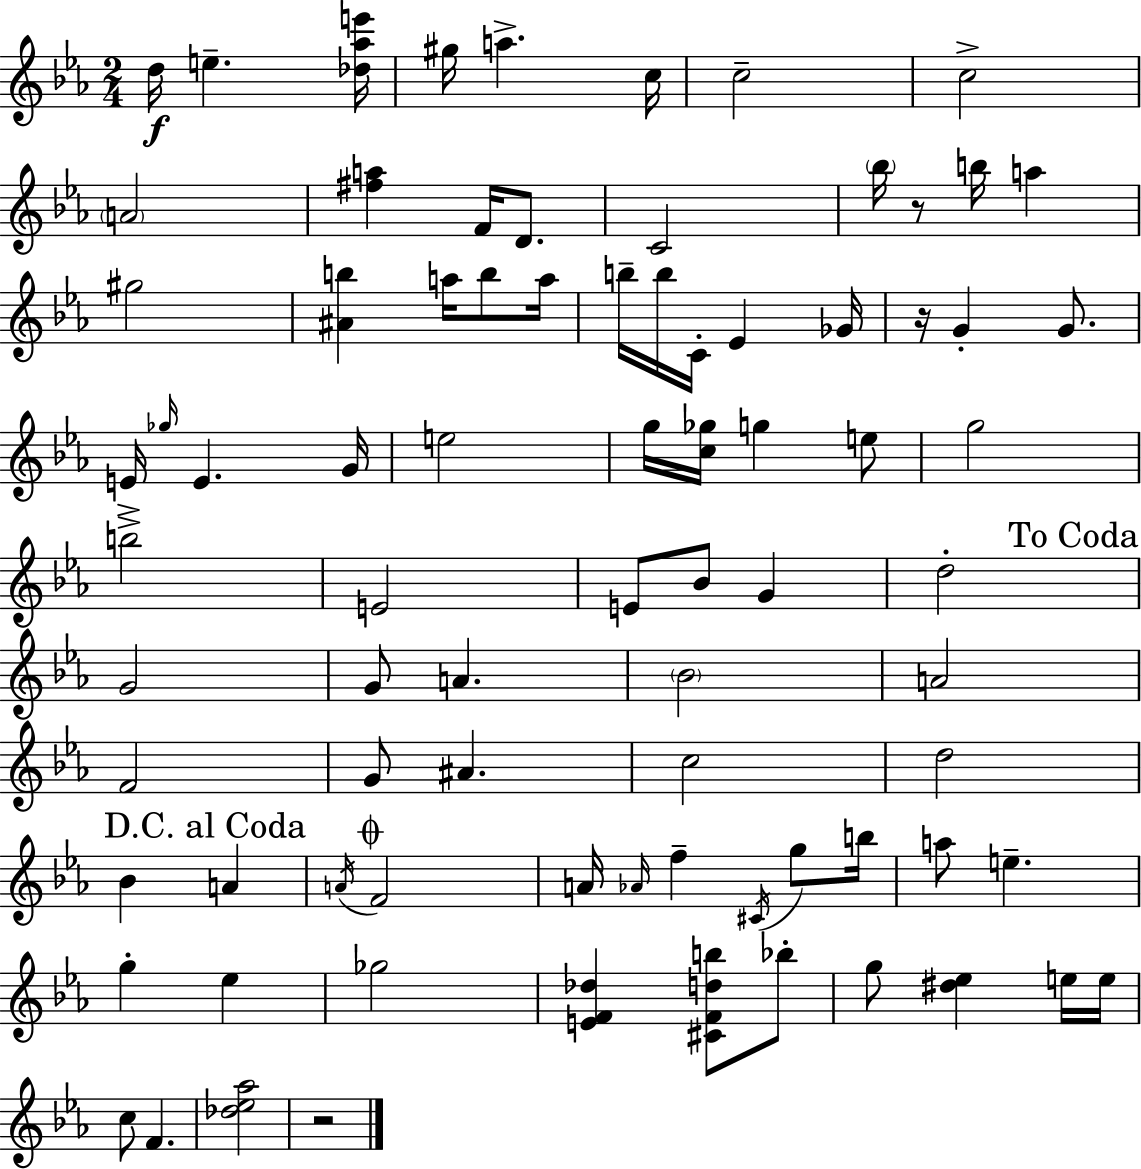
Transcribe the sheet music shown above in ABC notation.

X:1
T:
M:2/4
L:1/8
K:Cm
!f!d/2 !tenuto!=e3 [_da=e']/2 | ^g/2 !accent!=a3 c/2 | !tenuto!c4 | !accent!c4 |
=A4 | [^f=a]2 =F/2 D3/2 | C4 | b/2 z =b/2 =a2 |
^g4 | [^A=b]2 =a/2 =b =a/2 | !tenuto!=b/2 =b/2 .C/2 E2 _G/2 | z/2 .G2 G3/2 |
!accent!=E/2 {_g/2} =E3 =G/2 | =e4 | g/2 [c_g]/2 =g2 =e | g4 |
!accent!=b4 | =E4 | =E B G2 | .d4 "^To Coda"|
G4 | G =A3 | B4 | =A4 |
F4 | G ^A3 | c4 | d4 |
B2 =A2 "^D.C. al Coda"| {/=A/2} !coda!F4 | =A/2 {_A/2} !tenuto!f2 {/^C/2} g =b/2 | =a !tenuto!=e3 |
.g2 e2 | _g4 | [=EF_d]2 [^CF=d=b] ._b | g [^de]2 =e/2 =e/2 |
c F3 | [_dea]4 | z4 |]